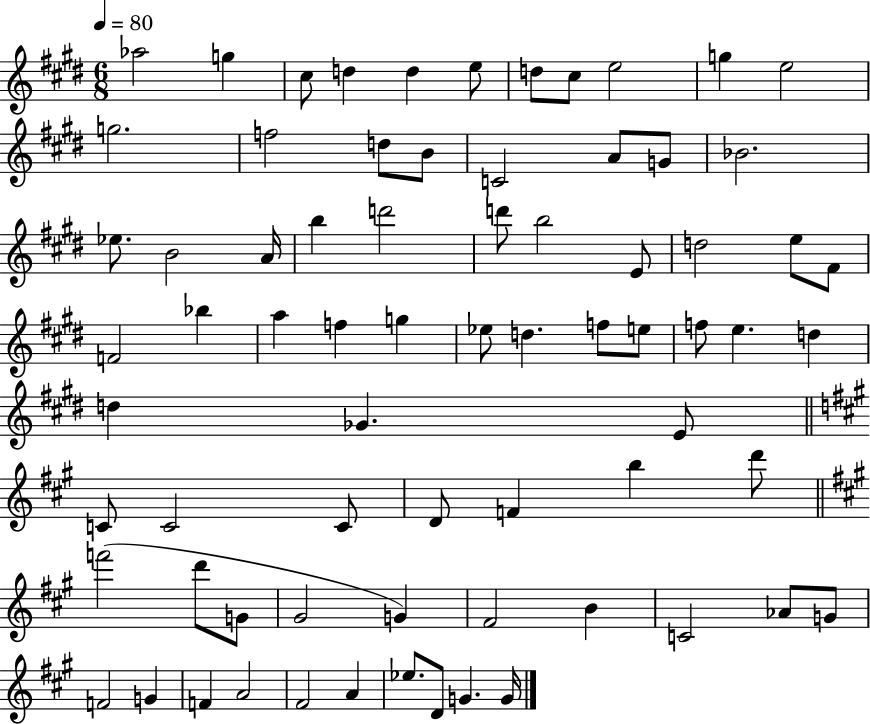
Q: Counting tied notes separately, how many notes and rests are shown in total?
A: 72